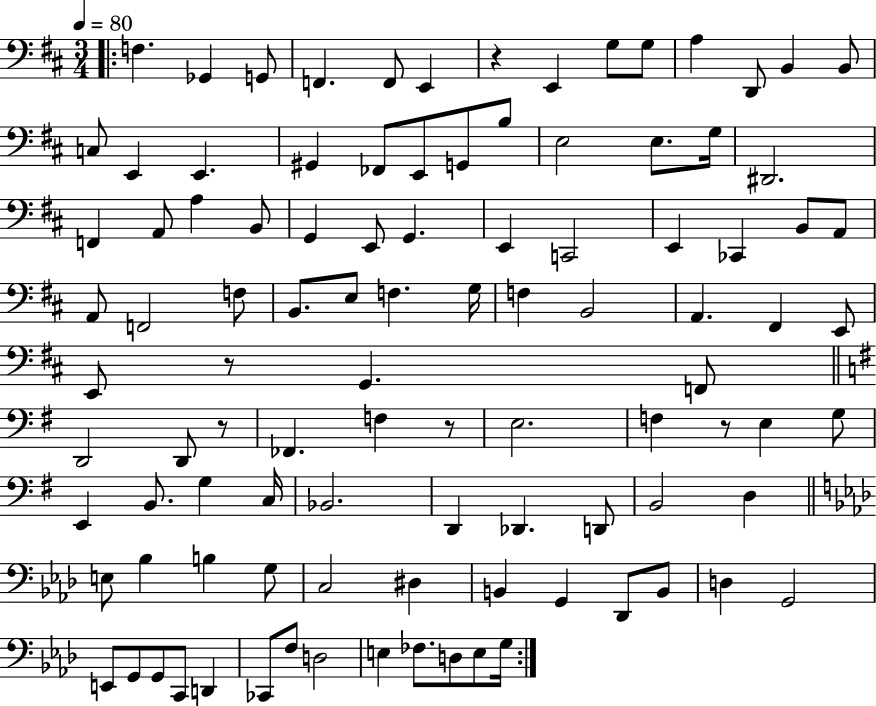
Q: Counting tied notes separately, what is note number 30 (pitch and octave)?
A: G2